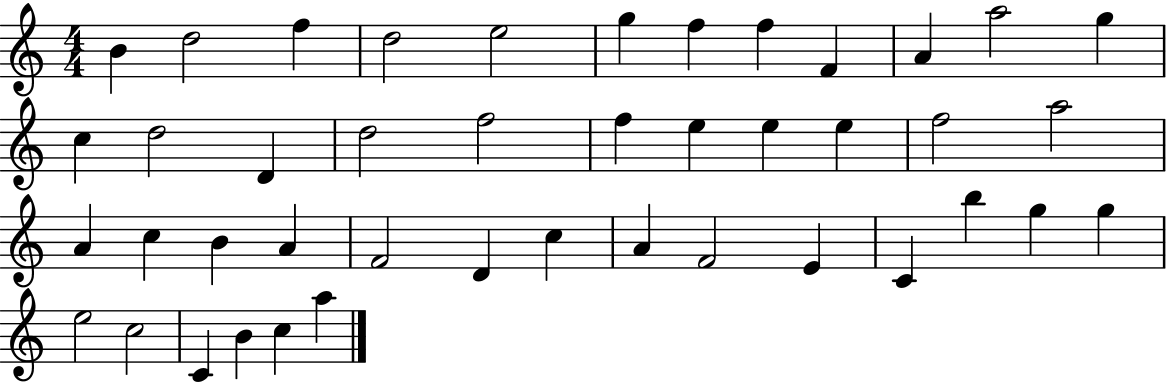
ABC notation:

X:1
T:
M:4/4
L:1/8
K:C
B2 d4 f2 | d4 e4 | g2 f2 f2 F2 | A2 a4 g2 |
c2 d4 D2 | d4 f4 | f2 e2 e2 e2 | f4 a4 |
A2 c2 B2 A2 | F4 D2 c2 | A2 F4 E2 | C2 b2 g2 g2 |
e4 c4 | C2 B2 c2 a2 |]